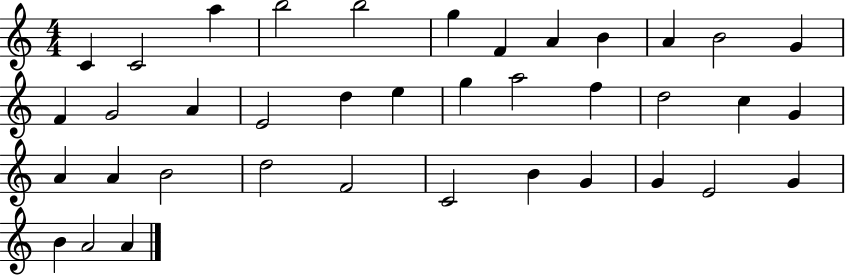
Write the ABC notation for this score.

X:1
T:
M:4/4
L:1/8
K:C
C2 C4 a2 | b4 b4 | g2 F2 A2 B2 | A2 B4 G2 |
F2 G4 A2 | E4 d2 e2 | g2 a4 f2 | d4 c2 G2 |
A2 A2 B4 | d4 F4 | C4 B2 G2 | G2 E4 G2 |
B2 A4 A2 |]